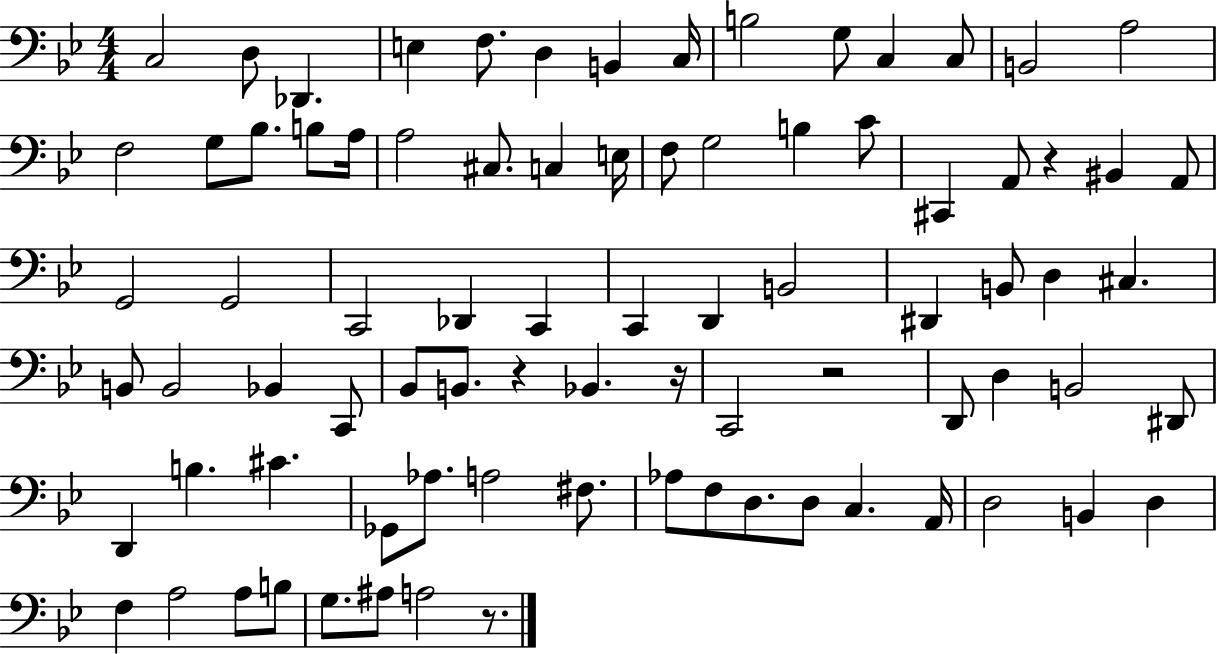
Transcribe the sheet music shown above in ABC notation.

X:1
T:
M:4/4
L:1/8
K:Bb clef=bass
C,4 D, _D,,3 | =E,2 F,3/2 D,2 =B,,2 C,/2 | =B,4 G, C,2 C, | =B,,4 A,4 |
F,4 G, B,3/2 =B, A,/2 | A,4 ^C,3/2 =C,2 =E,/2 | F, G,4 =B,2 C | ^C,,2 A,, z2 ^B,,2 A,, |
G,,4 G,,4 | C,,4 _D,,2 C,,2 | C,,2 D,,2 =B,,4 | ^D,,2 =B,, =D,2 ^C,3 |
=B,, =B,,4 _B,,2 C,, | B,, =B,,3/2 z2 _B,,3 z/2 | C,,4 z4 | D,, D,2 =B,,4 ^D,, |
D,,2 =B,3 ^C3 | _G,, _A,3/2 =A,4 ^F,3/2 | _A, F, D,3/2 D, C,3 =A,,/2 | D,4 =B,,2 D,2 |
F,2 A,4 A, =B, | G,3/2 ^A, =A,4 z3/2 |]